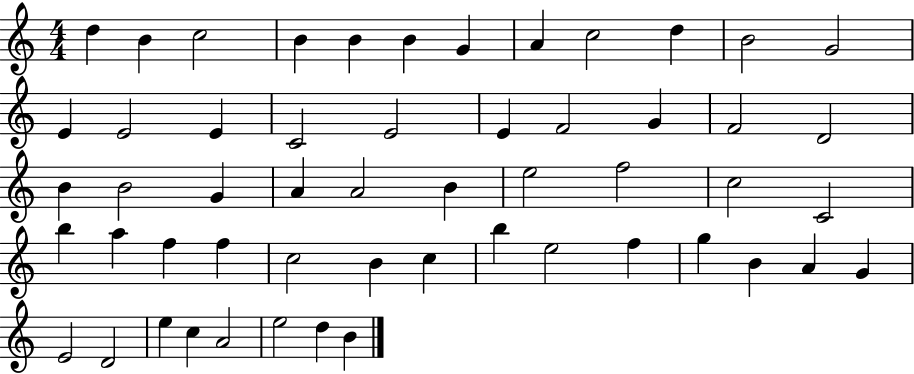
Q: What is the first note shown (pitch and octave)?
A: D5